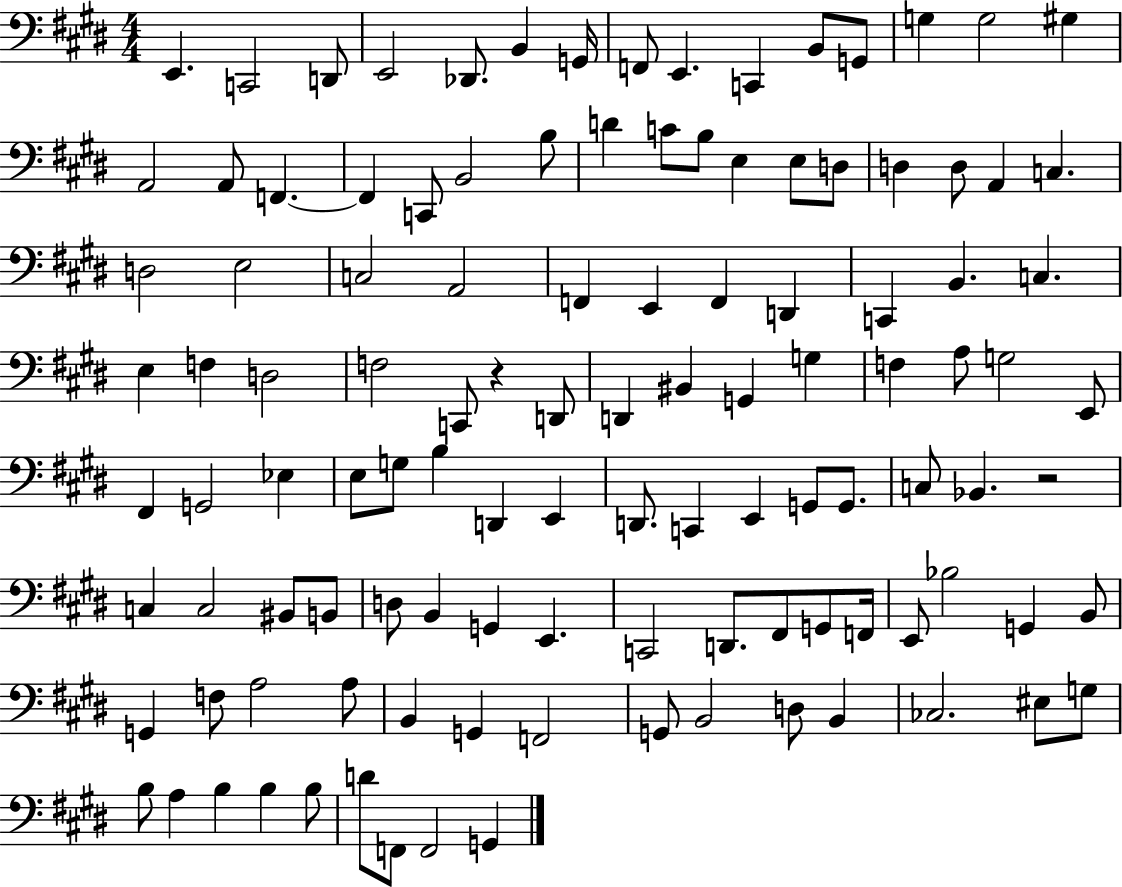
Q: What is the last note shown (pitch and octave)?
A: G2